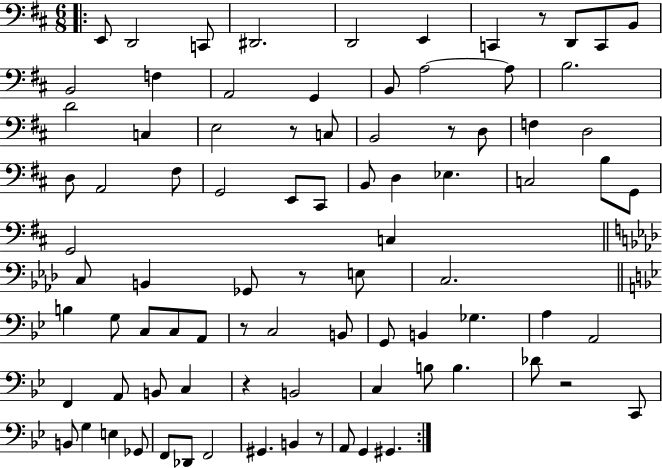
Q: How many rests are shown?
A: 8